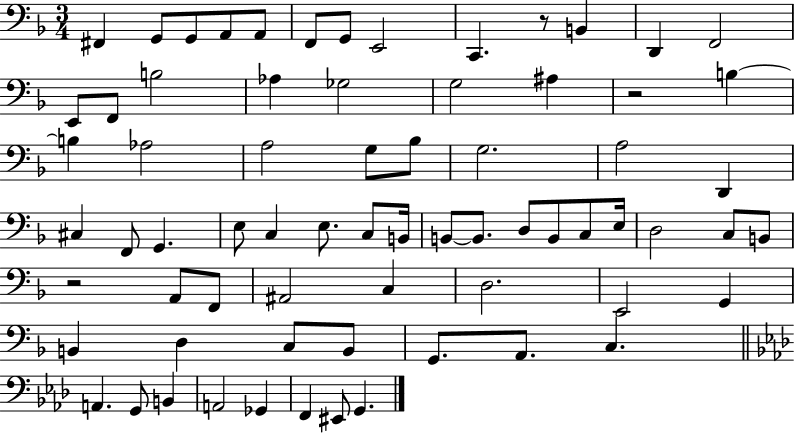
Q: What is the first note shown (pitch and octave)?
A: F#2